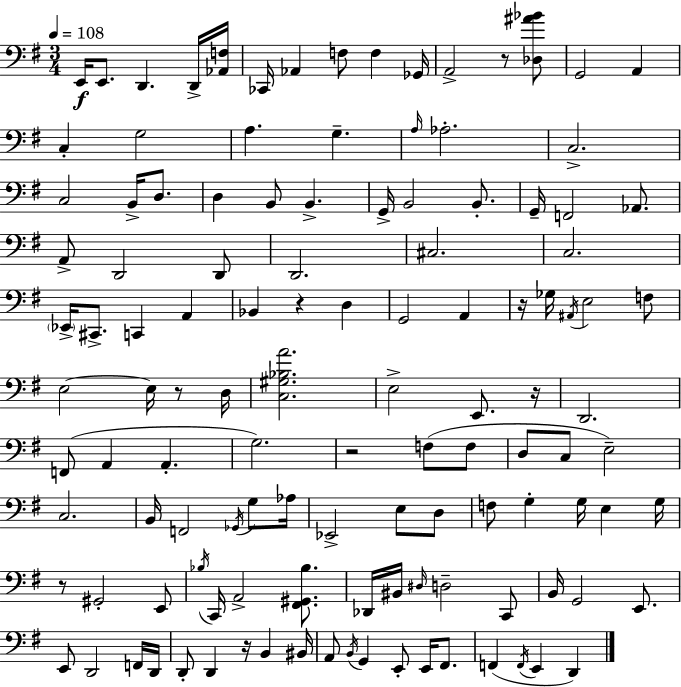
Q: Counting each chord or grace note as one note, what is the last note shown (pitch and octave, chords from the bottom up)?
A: D2